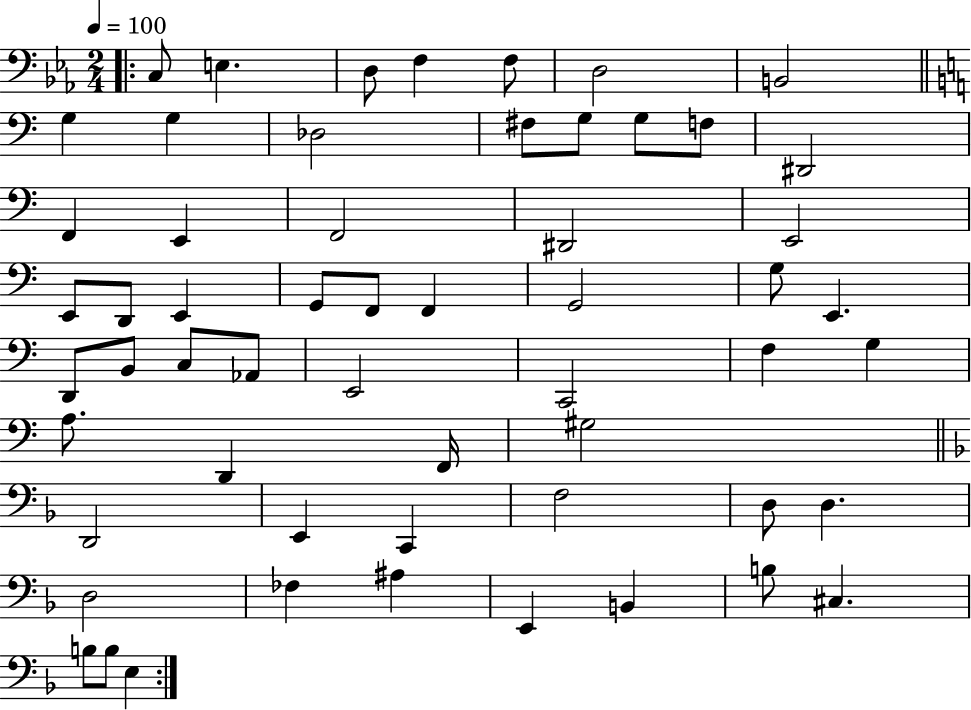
{
  \clef bass
  \numericTimeSignature
  \time 2/4
  \key ees \major
  \tempo 4 = 100
  \repeat volta 2 { \bar ".|:" c8 e4. | d8 f4 f8 | d2 | b,2 | \break \bar "||" \break \key a \minor g4 g4 | des2 | fis8 g8 g8 f8 | dis,2 | \break f,4 e,4 | f,2 | dis,2 | e,2 | \break e,8 d,8 e,4 | g,8 f,8 f,4 | g,2 | g8 e,4. | \break d,8 b,8 c8 aes,8 | e,2 | c,2 | f4 g4 | \break a8. d,4 f,16 | gis2 | \bar "||" \break \key f \major d,2 | e,4 c,4 | f2 | d8 d4. | \break d2 | fes4 ais4 | e,4 b,4 | b8 cis4. | \break b8 b8 e4 | }
}